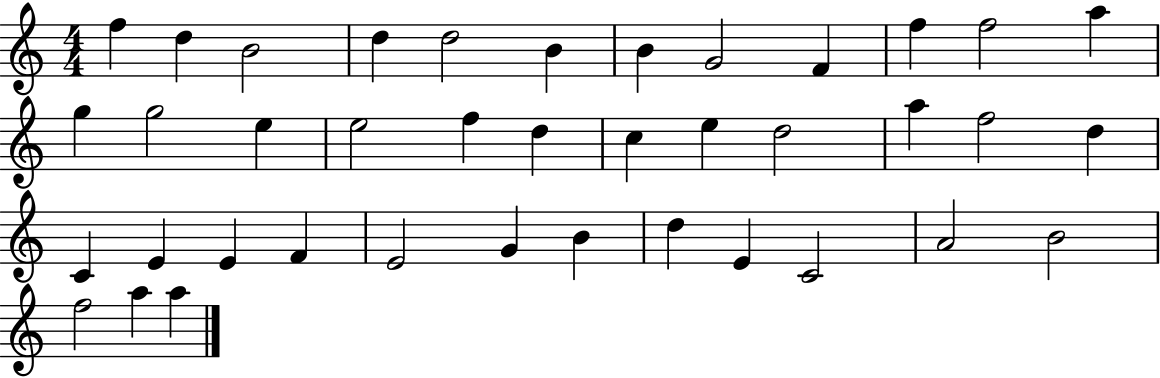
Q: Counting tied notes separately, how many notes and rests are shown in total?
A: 39